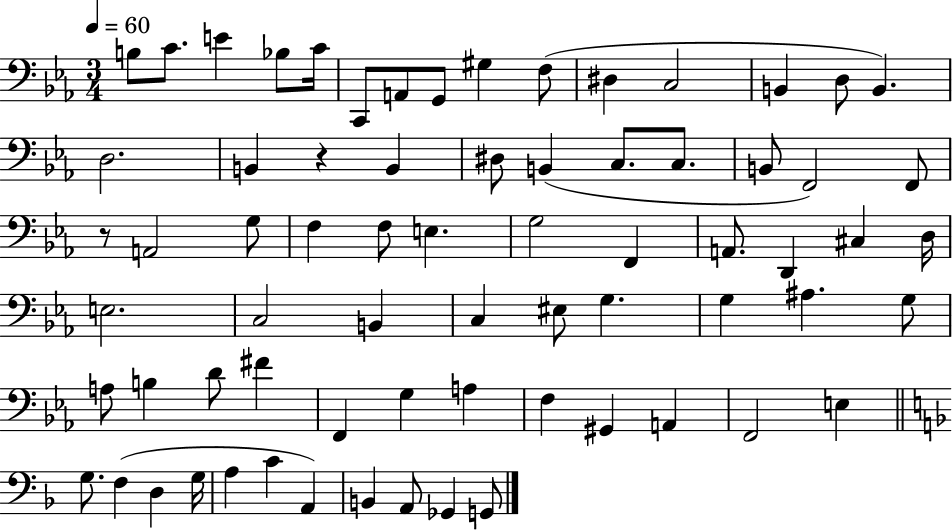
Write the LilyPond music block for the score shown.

{
  \clef bass
  \numericTimeSignature
  \time 3/4
  \key ees \major
  \tempo 4 = 60
  b8 c'8. e'4 bes8 c'16 | c,8 a,8 g,8 gis4 f8( | dis4 c2 | b,4 d8 b,4.) | \break d2. | b,4 r4 b,4 | dis8 b,4( c8. c8. | b,8 f,2) f,8 | \break r8 a,2 g8 | f4 f8 e4. | g2 f,4 | a,8. d,4 cis4 d16 | \break e2. | c2 b,4 | c4 eis8 g4. | g4 ais4. g8 | \break a8 b4 d'8 fis'4 | f,4 g4 a4 | f4 gis,4 a,4 | f,2 e4 | \break \bar "||" \break \key f \major g8. f4( d4 g16 | a4 c'4 a,4) | b,4 a,8 ges,4 g,8 | \bar "|."
}